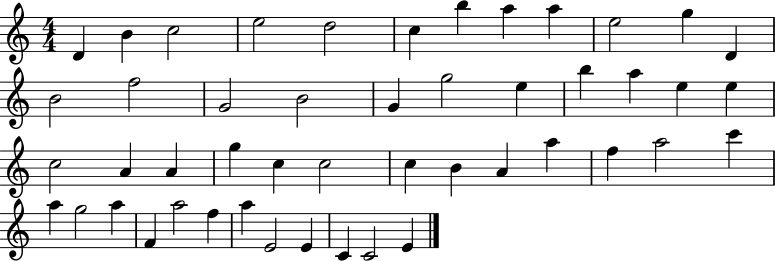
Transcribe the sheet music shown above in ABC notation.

X:1
T:
M:4/4
L:1/8
K:C
D2 B2 c4 | e4 d4 | c2 b2 a2 a2 | e4 g2 D2 |
B4 f4 | G4 B4 | G2 g4 e2 | b2 a2 e2 e2 |
c4 A2 A2 | g2 c2 c4 | c2 B2 A2 a2 | f2 a4 c'2 |
a2 g4 a2 | F2 a4 f2 | a2 E4 E2 | C2 C4 E2 |]